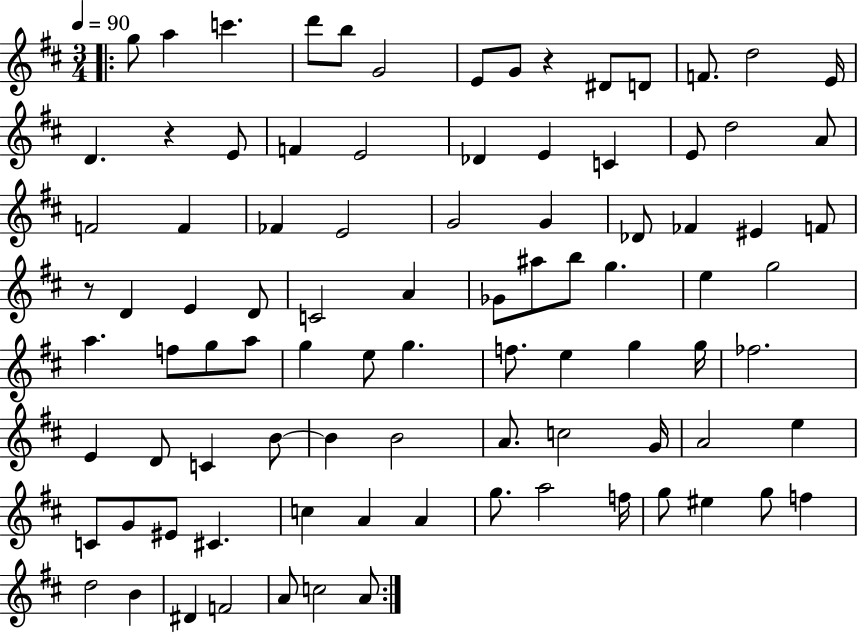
G5/e A5/q C6/q. D6/e B5/e G4/h E4/e G4/e R/q D#4/e D4/e F4/e. D5/h E4/s D4/q. R/q E4/e F4/q E4/h Db4/q E4/q C4/q E4/e D5/h A4/e F4/h F4/q Fb4/q E4/h G4/h G4/q Db4/e Fb4/q E#4/q F4/e R/e D4/q E4/q D4/e C4/h A4/q Gb4/e A#5/e B5/e G5/q. E5/q G5/h A5/q. F5/e G5/e A5/e G5/q E5/e G5/q. F5/e. E5/q G5/q G5/s Fb5/h. E4/q D4/e C4/q B4/e B4/q B4/h A4/e. C5/h G4/s A4/h E5/q C4/e G4/e E#4/e C#4/q. C5/q A4/q A4/q G5/e. A5/h F5/s G5/e E#5/q G5/e F5/q D5/h B4/q D#4/q F4/h A4/e C5/h A4/e